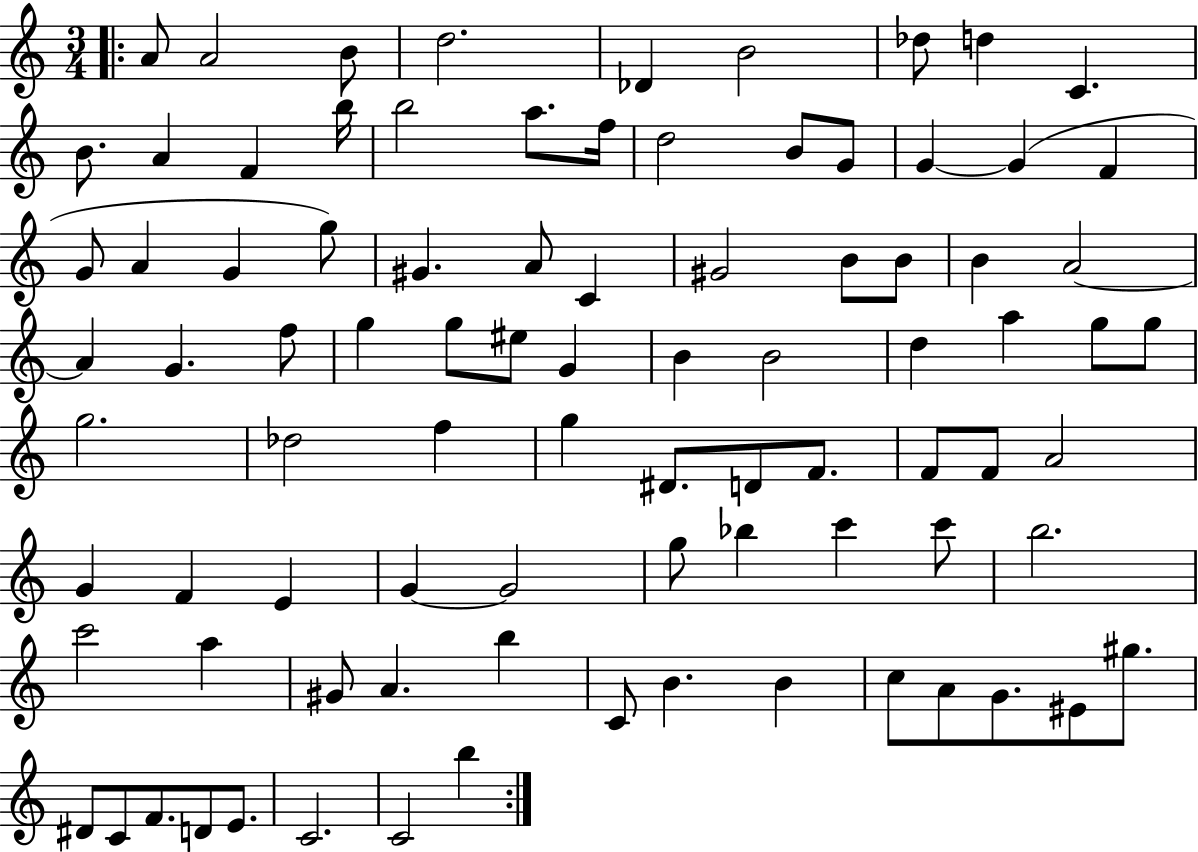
A4/e A4/h B4/e D5/h. Db4/q B4/h Db5/e D5/q C4/q. B4/e. A4/q F4/q B5/s B5/h A5/e. F5/s D5/h B4/e G4/e G4/q G4/q F4/q G4/e A4/q G4/q G5/e G#4/q. A4/e C4/q G#4/h B4/e B4/e B4/q A4/h A4/q G4/q. F5/e G5/q G5/e E#5/e G4/q B4/q B4/h D5/q A5/q G5/e G5/e G5/h. Db5/h F5/q G5/q D#4/e. D4/e F4/e. F4/e F4/e A4/h G4/q F4/q E4/q G4/q G4/h G5/e Bb5/q C6/q C6/e B5/h. C6/h A5/q G#4/e A4/q. B5/q C4/e B4/q. B4/q C5/e A4/e G4/e. E#4/e G#5/e. D#4/e C4/e F4/e. D4/e E4/e. C4/h. C4/h B5/q